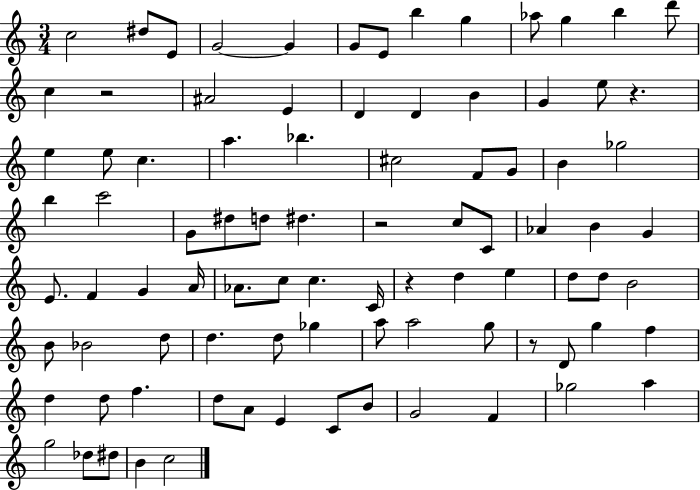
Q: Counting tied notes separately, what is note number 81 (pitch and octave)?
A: Db5